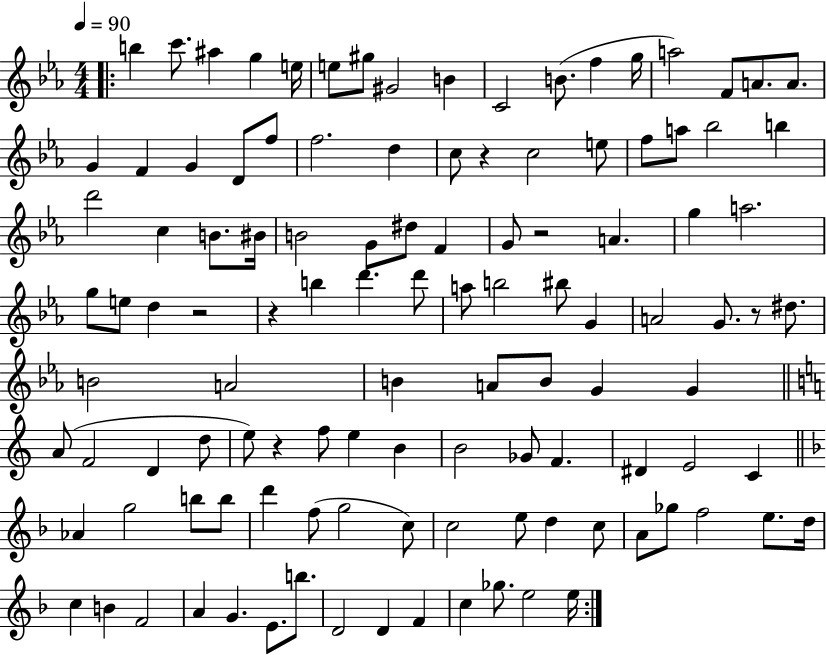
{
  \clef treble
  \numericTimeSignature
  \time 4/4
  \key ees \major
  \tempo 4 = 90
  \repeat volta 2 { \bar ".|:" b''4 c'''8. ais''4 g''4 e''16 | e''8 gis''8 gis'2 b'4 | c'2 b'8.( f''4 g''16 | a''2) f'8 a'8. a'8. | \break g'4 f'4 g'4 d'8 f''8 | f''2. d''4 | c''8 r4 c''2 e''8 | f''8 a''8 bes''2 b''4 | \break d'''2 c''4 b'8. bis'16 | b'2 g'8 dis''8 f'4 | g'8 r2 a'4. | g''4 a''2. | \break g''8 e''8 d''4 r2 | r4 b''4 d'''4. d'''8 | a''8 b''2 bis''8 g'4 | a'2 g'8. r8 dis''8. | \break b'2 a'2 | b'4 a'8 b'8 g'4 g'4 | \bar "||" \break \key c \major a'8( f'2 d'4 d''8 | e''8) r4 f''8 e''4 b'4 | b'2 ges'8 f'4. | dis'4 e'2 c'4 | \break \bar "||" \break \key d \minor aes'4 g''2 b''8 b''8 | d'''4 f''8( g''2 c''8) | c''2 e''8 d''4 c''8 | a'8 ges''8 f''2 e''8. d''16 | \break c''4 b'4 f'2 | a'4 g'4. e'8. b''8. | d'2 d'4 f'4 | c''4 ges''8. e''2 e''16 | \break }
}